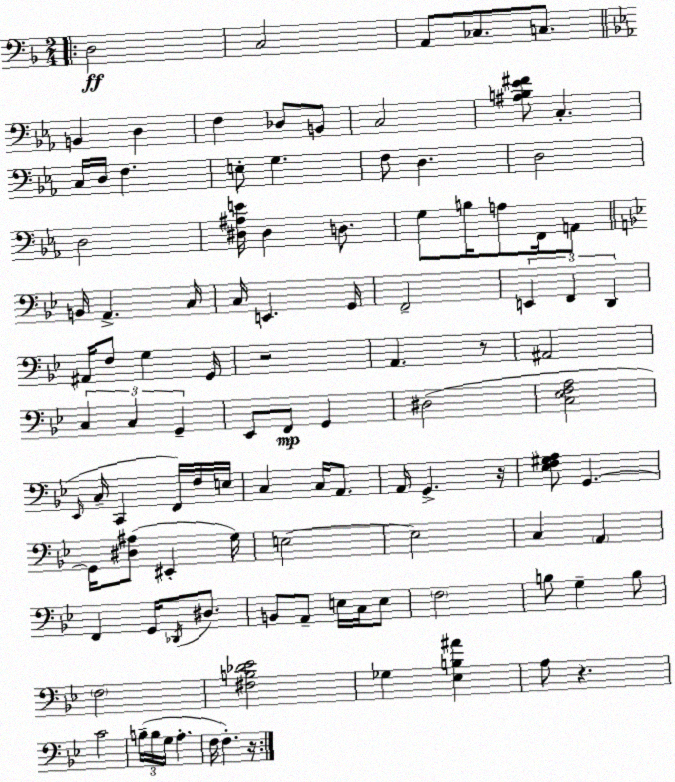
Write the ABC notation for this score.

X:1
T:
M:2/4
L:1/8
K:F clef=bass
|: !ff!D,4 | C,4 | A,, _C,3/2 =C,3/2 ||
K:Cm clef=bass
=B,,2 D,2 | F,2 _D, =B,, | C,4 | [^A,=B,E^F] .C,3 |
C,/2 D,/2 F,3 | .=E, G,3 | F, D,3 | D,4 |
D,4 | [^D,^A,=E]/2 ^D,2 =D,3/2 | G, =B,/2 =A, F,,/2 =A,, ||
K:Bb clef=bass
=B,,/2 !accent!A,,3 C,/2 | C,/2 =E,,3 G,,/2 | !tenuto!F,,4 | (3=E,,2 F,,2 D,,2 |
^A,,/2 F, G,2 G,,/2 | z4 | A,,3 z | ^A,,4 |
(3C,2 C,2 !tenuto!G,,2 | E,, !mp!F,, G,,2 | (^D,4 | [C,E,F,A,]4 |
{E,,/2} !tenuto!C,/2 C,,2 F,,/2) F,/2 =E,/2 | C,2 C,/2 A,,3/2 | A,,/2 !accent!G,,3 z/2 | [E,F,^G,A,] =G,,3- |
G,,/2 ([^D,^A,] .^E,,2 G,/2) | =E,4- | =E,4 | C,2 A,,2 |
F,,2 G,,/2 {/_D,,/2} ^D,3/2 | =B,, !tenuto!A,, =E,/2 C,/2 =E, | F,4 | =B, !tenuto!G,2 =B, |
F,4 | [^F,=B,_DE]4 | _G,2 [E,=B,^A]2 | A, z3 |
C4 | (3(!tenuto!=B,/2 =B,/2 G,/2 .A,3 | F,/2 .F,3) z/2 :|